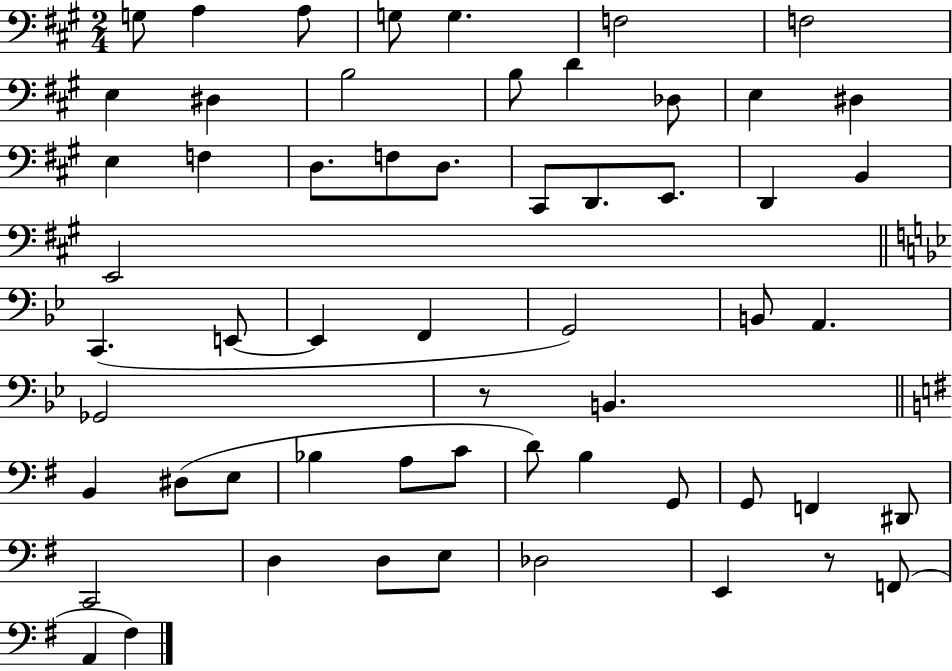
X:1
T:
M:2/4
L:1/8
K:A clef=bass
=G, A,2 A, | =G, =G,3 | =F,4 | =F,4 |
E,2 ^D,2 | B,4 | B, D2 _D, | E,2 ^D,2 |
E,2 =F,2 | D,3/2 =F, D,3/2 | C,, D,,3/2 E,,3/2 | D,,2 B,,2 |
E,,4 ||
K:Bb clef=bass
(C,,3 =E,,- | =E,,2 F,,2 | G,,4) | =B,, A,,3 |
_G,,4 | z =B,,3 ||
K:G clef=bass
B,,2 (^D, E, | _B,2 A, C | D) B,2 G,, | G,, =F,,2 ^D,, |
C,,4 | D,2 D, E, | _D,4 | E,,2 z (=F,, |
A,,2 F,2) |]